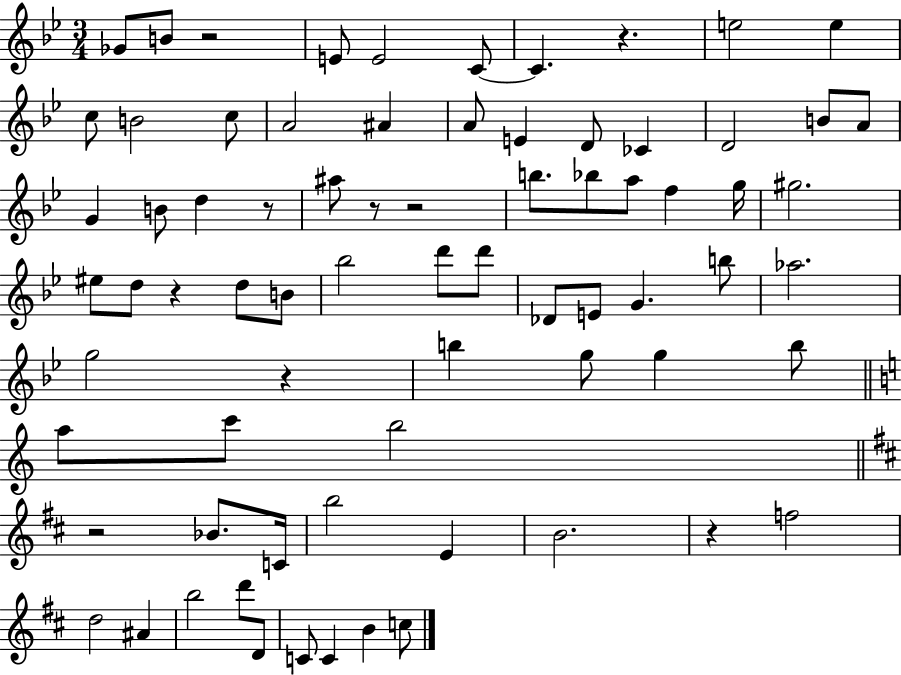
X:1
T:
M:3/4
L:1/8
K:Bb
_G =B z4 | =E =E4 C- | C3 z3 | =e4 =e2 |
c =B4 c | A4 ^A2 | A =E2 D _C2 | D4 =B A |
G2 =B d2 z | ^a z z4 | =b3/2 _b a f2 g/2 | ^g6 |
^e d z2 d =B | b4 d' d' | _D =E G3 =b | _a6 |
g4 z2 | =b2 g g2 =b ||
K:C
a c' b4 ||
K:D
z4 _B3/2 =C/2 | b4 E2 | B6 | z2 =f4 |
d4 ^A2 | b4 d' D | =C =C2 B2 =c |]